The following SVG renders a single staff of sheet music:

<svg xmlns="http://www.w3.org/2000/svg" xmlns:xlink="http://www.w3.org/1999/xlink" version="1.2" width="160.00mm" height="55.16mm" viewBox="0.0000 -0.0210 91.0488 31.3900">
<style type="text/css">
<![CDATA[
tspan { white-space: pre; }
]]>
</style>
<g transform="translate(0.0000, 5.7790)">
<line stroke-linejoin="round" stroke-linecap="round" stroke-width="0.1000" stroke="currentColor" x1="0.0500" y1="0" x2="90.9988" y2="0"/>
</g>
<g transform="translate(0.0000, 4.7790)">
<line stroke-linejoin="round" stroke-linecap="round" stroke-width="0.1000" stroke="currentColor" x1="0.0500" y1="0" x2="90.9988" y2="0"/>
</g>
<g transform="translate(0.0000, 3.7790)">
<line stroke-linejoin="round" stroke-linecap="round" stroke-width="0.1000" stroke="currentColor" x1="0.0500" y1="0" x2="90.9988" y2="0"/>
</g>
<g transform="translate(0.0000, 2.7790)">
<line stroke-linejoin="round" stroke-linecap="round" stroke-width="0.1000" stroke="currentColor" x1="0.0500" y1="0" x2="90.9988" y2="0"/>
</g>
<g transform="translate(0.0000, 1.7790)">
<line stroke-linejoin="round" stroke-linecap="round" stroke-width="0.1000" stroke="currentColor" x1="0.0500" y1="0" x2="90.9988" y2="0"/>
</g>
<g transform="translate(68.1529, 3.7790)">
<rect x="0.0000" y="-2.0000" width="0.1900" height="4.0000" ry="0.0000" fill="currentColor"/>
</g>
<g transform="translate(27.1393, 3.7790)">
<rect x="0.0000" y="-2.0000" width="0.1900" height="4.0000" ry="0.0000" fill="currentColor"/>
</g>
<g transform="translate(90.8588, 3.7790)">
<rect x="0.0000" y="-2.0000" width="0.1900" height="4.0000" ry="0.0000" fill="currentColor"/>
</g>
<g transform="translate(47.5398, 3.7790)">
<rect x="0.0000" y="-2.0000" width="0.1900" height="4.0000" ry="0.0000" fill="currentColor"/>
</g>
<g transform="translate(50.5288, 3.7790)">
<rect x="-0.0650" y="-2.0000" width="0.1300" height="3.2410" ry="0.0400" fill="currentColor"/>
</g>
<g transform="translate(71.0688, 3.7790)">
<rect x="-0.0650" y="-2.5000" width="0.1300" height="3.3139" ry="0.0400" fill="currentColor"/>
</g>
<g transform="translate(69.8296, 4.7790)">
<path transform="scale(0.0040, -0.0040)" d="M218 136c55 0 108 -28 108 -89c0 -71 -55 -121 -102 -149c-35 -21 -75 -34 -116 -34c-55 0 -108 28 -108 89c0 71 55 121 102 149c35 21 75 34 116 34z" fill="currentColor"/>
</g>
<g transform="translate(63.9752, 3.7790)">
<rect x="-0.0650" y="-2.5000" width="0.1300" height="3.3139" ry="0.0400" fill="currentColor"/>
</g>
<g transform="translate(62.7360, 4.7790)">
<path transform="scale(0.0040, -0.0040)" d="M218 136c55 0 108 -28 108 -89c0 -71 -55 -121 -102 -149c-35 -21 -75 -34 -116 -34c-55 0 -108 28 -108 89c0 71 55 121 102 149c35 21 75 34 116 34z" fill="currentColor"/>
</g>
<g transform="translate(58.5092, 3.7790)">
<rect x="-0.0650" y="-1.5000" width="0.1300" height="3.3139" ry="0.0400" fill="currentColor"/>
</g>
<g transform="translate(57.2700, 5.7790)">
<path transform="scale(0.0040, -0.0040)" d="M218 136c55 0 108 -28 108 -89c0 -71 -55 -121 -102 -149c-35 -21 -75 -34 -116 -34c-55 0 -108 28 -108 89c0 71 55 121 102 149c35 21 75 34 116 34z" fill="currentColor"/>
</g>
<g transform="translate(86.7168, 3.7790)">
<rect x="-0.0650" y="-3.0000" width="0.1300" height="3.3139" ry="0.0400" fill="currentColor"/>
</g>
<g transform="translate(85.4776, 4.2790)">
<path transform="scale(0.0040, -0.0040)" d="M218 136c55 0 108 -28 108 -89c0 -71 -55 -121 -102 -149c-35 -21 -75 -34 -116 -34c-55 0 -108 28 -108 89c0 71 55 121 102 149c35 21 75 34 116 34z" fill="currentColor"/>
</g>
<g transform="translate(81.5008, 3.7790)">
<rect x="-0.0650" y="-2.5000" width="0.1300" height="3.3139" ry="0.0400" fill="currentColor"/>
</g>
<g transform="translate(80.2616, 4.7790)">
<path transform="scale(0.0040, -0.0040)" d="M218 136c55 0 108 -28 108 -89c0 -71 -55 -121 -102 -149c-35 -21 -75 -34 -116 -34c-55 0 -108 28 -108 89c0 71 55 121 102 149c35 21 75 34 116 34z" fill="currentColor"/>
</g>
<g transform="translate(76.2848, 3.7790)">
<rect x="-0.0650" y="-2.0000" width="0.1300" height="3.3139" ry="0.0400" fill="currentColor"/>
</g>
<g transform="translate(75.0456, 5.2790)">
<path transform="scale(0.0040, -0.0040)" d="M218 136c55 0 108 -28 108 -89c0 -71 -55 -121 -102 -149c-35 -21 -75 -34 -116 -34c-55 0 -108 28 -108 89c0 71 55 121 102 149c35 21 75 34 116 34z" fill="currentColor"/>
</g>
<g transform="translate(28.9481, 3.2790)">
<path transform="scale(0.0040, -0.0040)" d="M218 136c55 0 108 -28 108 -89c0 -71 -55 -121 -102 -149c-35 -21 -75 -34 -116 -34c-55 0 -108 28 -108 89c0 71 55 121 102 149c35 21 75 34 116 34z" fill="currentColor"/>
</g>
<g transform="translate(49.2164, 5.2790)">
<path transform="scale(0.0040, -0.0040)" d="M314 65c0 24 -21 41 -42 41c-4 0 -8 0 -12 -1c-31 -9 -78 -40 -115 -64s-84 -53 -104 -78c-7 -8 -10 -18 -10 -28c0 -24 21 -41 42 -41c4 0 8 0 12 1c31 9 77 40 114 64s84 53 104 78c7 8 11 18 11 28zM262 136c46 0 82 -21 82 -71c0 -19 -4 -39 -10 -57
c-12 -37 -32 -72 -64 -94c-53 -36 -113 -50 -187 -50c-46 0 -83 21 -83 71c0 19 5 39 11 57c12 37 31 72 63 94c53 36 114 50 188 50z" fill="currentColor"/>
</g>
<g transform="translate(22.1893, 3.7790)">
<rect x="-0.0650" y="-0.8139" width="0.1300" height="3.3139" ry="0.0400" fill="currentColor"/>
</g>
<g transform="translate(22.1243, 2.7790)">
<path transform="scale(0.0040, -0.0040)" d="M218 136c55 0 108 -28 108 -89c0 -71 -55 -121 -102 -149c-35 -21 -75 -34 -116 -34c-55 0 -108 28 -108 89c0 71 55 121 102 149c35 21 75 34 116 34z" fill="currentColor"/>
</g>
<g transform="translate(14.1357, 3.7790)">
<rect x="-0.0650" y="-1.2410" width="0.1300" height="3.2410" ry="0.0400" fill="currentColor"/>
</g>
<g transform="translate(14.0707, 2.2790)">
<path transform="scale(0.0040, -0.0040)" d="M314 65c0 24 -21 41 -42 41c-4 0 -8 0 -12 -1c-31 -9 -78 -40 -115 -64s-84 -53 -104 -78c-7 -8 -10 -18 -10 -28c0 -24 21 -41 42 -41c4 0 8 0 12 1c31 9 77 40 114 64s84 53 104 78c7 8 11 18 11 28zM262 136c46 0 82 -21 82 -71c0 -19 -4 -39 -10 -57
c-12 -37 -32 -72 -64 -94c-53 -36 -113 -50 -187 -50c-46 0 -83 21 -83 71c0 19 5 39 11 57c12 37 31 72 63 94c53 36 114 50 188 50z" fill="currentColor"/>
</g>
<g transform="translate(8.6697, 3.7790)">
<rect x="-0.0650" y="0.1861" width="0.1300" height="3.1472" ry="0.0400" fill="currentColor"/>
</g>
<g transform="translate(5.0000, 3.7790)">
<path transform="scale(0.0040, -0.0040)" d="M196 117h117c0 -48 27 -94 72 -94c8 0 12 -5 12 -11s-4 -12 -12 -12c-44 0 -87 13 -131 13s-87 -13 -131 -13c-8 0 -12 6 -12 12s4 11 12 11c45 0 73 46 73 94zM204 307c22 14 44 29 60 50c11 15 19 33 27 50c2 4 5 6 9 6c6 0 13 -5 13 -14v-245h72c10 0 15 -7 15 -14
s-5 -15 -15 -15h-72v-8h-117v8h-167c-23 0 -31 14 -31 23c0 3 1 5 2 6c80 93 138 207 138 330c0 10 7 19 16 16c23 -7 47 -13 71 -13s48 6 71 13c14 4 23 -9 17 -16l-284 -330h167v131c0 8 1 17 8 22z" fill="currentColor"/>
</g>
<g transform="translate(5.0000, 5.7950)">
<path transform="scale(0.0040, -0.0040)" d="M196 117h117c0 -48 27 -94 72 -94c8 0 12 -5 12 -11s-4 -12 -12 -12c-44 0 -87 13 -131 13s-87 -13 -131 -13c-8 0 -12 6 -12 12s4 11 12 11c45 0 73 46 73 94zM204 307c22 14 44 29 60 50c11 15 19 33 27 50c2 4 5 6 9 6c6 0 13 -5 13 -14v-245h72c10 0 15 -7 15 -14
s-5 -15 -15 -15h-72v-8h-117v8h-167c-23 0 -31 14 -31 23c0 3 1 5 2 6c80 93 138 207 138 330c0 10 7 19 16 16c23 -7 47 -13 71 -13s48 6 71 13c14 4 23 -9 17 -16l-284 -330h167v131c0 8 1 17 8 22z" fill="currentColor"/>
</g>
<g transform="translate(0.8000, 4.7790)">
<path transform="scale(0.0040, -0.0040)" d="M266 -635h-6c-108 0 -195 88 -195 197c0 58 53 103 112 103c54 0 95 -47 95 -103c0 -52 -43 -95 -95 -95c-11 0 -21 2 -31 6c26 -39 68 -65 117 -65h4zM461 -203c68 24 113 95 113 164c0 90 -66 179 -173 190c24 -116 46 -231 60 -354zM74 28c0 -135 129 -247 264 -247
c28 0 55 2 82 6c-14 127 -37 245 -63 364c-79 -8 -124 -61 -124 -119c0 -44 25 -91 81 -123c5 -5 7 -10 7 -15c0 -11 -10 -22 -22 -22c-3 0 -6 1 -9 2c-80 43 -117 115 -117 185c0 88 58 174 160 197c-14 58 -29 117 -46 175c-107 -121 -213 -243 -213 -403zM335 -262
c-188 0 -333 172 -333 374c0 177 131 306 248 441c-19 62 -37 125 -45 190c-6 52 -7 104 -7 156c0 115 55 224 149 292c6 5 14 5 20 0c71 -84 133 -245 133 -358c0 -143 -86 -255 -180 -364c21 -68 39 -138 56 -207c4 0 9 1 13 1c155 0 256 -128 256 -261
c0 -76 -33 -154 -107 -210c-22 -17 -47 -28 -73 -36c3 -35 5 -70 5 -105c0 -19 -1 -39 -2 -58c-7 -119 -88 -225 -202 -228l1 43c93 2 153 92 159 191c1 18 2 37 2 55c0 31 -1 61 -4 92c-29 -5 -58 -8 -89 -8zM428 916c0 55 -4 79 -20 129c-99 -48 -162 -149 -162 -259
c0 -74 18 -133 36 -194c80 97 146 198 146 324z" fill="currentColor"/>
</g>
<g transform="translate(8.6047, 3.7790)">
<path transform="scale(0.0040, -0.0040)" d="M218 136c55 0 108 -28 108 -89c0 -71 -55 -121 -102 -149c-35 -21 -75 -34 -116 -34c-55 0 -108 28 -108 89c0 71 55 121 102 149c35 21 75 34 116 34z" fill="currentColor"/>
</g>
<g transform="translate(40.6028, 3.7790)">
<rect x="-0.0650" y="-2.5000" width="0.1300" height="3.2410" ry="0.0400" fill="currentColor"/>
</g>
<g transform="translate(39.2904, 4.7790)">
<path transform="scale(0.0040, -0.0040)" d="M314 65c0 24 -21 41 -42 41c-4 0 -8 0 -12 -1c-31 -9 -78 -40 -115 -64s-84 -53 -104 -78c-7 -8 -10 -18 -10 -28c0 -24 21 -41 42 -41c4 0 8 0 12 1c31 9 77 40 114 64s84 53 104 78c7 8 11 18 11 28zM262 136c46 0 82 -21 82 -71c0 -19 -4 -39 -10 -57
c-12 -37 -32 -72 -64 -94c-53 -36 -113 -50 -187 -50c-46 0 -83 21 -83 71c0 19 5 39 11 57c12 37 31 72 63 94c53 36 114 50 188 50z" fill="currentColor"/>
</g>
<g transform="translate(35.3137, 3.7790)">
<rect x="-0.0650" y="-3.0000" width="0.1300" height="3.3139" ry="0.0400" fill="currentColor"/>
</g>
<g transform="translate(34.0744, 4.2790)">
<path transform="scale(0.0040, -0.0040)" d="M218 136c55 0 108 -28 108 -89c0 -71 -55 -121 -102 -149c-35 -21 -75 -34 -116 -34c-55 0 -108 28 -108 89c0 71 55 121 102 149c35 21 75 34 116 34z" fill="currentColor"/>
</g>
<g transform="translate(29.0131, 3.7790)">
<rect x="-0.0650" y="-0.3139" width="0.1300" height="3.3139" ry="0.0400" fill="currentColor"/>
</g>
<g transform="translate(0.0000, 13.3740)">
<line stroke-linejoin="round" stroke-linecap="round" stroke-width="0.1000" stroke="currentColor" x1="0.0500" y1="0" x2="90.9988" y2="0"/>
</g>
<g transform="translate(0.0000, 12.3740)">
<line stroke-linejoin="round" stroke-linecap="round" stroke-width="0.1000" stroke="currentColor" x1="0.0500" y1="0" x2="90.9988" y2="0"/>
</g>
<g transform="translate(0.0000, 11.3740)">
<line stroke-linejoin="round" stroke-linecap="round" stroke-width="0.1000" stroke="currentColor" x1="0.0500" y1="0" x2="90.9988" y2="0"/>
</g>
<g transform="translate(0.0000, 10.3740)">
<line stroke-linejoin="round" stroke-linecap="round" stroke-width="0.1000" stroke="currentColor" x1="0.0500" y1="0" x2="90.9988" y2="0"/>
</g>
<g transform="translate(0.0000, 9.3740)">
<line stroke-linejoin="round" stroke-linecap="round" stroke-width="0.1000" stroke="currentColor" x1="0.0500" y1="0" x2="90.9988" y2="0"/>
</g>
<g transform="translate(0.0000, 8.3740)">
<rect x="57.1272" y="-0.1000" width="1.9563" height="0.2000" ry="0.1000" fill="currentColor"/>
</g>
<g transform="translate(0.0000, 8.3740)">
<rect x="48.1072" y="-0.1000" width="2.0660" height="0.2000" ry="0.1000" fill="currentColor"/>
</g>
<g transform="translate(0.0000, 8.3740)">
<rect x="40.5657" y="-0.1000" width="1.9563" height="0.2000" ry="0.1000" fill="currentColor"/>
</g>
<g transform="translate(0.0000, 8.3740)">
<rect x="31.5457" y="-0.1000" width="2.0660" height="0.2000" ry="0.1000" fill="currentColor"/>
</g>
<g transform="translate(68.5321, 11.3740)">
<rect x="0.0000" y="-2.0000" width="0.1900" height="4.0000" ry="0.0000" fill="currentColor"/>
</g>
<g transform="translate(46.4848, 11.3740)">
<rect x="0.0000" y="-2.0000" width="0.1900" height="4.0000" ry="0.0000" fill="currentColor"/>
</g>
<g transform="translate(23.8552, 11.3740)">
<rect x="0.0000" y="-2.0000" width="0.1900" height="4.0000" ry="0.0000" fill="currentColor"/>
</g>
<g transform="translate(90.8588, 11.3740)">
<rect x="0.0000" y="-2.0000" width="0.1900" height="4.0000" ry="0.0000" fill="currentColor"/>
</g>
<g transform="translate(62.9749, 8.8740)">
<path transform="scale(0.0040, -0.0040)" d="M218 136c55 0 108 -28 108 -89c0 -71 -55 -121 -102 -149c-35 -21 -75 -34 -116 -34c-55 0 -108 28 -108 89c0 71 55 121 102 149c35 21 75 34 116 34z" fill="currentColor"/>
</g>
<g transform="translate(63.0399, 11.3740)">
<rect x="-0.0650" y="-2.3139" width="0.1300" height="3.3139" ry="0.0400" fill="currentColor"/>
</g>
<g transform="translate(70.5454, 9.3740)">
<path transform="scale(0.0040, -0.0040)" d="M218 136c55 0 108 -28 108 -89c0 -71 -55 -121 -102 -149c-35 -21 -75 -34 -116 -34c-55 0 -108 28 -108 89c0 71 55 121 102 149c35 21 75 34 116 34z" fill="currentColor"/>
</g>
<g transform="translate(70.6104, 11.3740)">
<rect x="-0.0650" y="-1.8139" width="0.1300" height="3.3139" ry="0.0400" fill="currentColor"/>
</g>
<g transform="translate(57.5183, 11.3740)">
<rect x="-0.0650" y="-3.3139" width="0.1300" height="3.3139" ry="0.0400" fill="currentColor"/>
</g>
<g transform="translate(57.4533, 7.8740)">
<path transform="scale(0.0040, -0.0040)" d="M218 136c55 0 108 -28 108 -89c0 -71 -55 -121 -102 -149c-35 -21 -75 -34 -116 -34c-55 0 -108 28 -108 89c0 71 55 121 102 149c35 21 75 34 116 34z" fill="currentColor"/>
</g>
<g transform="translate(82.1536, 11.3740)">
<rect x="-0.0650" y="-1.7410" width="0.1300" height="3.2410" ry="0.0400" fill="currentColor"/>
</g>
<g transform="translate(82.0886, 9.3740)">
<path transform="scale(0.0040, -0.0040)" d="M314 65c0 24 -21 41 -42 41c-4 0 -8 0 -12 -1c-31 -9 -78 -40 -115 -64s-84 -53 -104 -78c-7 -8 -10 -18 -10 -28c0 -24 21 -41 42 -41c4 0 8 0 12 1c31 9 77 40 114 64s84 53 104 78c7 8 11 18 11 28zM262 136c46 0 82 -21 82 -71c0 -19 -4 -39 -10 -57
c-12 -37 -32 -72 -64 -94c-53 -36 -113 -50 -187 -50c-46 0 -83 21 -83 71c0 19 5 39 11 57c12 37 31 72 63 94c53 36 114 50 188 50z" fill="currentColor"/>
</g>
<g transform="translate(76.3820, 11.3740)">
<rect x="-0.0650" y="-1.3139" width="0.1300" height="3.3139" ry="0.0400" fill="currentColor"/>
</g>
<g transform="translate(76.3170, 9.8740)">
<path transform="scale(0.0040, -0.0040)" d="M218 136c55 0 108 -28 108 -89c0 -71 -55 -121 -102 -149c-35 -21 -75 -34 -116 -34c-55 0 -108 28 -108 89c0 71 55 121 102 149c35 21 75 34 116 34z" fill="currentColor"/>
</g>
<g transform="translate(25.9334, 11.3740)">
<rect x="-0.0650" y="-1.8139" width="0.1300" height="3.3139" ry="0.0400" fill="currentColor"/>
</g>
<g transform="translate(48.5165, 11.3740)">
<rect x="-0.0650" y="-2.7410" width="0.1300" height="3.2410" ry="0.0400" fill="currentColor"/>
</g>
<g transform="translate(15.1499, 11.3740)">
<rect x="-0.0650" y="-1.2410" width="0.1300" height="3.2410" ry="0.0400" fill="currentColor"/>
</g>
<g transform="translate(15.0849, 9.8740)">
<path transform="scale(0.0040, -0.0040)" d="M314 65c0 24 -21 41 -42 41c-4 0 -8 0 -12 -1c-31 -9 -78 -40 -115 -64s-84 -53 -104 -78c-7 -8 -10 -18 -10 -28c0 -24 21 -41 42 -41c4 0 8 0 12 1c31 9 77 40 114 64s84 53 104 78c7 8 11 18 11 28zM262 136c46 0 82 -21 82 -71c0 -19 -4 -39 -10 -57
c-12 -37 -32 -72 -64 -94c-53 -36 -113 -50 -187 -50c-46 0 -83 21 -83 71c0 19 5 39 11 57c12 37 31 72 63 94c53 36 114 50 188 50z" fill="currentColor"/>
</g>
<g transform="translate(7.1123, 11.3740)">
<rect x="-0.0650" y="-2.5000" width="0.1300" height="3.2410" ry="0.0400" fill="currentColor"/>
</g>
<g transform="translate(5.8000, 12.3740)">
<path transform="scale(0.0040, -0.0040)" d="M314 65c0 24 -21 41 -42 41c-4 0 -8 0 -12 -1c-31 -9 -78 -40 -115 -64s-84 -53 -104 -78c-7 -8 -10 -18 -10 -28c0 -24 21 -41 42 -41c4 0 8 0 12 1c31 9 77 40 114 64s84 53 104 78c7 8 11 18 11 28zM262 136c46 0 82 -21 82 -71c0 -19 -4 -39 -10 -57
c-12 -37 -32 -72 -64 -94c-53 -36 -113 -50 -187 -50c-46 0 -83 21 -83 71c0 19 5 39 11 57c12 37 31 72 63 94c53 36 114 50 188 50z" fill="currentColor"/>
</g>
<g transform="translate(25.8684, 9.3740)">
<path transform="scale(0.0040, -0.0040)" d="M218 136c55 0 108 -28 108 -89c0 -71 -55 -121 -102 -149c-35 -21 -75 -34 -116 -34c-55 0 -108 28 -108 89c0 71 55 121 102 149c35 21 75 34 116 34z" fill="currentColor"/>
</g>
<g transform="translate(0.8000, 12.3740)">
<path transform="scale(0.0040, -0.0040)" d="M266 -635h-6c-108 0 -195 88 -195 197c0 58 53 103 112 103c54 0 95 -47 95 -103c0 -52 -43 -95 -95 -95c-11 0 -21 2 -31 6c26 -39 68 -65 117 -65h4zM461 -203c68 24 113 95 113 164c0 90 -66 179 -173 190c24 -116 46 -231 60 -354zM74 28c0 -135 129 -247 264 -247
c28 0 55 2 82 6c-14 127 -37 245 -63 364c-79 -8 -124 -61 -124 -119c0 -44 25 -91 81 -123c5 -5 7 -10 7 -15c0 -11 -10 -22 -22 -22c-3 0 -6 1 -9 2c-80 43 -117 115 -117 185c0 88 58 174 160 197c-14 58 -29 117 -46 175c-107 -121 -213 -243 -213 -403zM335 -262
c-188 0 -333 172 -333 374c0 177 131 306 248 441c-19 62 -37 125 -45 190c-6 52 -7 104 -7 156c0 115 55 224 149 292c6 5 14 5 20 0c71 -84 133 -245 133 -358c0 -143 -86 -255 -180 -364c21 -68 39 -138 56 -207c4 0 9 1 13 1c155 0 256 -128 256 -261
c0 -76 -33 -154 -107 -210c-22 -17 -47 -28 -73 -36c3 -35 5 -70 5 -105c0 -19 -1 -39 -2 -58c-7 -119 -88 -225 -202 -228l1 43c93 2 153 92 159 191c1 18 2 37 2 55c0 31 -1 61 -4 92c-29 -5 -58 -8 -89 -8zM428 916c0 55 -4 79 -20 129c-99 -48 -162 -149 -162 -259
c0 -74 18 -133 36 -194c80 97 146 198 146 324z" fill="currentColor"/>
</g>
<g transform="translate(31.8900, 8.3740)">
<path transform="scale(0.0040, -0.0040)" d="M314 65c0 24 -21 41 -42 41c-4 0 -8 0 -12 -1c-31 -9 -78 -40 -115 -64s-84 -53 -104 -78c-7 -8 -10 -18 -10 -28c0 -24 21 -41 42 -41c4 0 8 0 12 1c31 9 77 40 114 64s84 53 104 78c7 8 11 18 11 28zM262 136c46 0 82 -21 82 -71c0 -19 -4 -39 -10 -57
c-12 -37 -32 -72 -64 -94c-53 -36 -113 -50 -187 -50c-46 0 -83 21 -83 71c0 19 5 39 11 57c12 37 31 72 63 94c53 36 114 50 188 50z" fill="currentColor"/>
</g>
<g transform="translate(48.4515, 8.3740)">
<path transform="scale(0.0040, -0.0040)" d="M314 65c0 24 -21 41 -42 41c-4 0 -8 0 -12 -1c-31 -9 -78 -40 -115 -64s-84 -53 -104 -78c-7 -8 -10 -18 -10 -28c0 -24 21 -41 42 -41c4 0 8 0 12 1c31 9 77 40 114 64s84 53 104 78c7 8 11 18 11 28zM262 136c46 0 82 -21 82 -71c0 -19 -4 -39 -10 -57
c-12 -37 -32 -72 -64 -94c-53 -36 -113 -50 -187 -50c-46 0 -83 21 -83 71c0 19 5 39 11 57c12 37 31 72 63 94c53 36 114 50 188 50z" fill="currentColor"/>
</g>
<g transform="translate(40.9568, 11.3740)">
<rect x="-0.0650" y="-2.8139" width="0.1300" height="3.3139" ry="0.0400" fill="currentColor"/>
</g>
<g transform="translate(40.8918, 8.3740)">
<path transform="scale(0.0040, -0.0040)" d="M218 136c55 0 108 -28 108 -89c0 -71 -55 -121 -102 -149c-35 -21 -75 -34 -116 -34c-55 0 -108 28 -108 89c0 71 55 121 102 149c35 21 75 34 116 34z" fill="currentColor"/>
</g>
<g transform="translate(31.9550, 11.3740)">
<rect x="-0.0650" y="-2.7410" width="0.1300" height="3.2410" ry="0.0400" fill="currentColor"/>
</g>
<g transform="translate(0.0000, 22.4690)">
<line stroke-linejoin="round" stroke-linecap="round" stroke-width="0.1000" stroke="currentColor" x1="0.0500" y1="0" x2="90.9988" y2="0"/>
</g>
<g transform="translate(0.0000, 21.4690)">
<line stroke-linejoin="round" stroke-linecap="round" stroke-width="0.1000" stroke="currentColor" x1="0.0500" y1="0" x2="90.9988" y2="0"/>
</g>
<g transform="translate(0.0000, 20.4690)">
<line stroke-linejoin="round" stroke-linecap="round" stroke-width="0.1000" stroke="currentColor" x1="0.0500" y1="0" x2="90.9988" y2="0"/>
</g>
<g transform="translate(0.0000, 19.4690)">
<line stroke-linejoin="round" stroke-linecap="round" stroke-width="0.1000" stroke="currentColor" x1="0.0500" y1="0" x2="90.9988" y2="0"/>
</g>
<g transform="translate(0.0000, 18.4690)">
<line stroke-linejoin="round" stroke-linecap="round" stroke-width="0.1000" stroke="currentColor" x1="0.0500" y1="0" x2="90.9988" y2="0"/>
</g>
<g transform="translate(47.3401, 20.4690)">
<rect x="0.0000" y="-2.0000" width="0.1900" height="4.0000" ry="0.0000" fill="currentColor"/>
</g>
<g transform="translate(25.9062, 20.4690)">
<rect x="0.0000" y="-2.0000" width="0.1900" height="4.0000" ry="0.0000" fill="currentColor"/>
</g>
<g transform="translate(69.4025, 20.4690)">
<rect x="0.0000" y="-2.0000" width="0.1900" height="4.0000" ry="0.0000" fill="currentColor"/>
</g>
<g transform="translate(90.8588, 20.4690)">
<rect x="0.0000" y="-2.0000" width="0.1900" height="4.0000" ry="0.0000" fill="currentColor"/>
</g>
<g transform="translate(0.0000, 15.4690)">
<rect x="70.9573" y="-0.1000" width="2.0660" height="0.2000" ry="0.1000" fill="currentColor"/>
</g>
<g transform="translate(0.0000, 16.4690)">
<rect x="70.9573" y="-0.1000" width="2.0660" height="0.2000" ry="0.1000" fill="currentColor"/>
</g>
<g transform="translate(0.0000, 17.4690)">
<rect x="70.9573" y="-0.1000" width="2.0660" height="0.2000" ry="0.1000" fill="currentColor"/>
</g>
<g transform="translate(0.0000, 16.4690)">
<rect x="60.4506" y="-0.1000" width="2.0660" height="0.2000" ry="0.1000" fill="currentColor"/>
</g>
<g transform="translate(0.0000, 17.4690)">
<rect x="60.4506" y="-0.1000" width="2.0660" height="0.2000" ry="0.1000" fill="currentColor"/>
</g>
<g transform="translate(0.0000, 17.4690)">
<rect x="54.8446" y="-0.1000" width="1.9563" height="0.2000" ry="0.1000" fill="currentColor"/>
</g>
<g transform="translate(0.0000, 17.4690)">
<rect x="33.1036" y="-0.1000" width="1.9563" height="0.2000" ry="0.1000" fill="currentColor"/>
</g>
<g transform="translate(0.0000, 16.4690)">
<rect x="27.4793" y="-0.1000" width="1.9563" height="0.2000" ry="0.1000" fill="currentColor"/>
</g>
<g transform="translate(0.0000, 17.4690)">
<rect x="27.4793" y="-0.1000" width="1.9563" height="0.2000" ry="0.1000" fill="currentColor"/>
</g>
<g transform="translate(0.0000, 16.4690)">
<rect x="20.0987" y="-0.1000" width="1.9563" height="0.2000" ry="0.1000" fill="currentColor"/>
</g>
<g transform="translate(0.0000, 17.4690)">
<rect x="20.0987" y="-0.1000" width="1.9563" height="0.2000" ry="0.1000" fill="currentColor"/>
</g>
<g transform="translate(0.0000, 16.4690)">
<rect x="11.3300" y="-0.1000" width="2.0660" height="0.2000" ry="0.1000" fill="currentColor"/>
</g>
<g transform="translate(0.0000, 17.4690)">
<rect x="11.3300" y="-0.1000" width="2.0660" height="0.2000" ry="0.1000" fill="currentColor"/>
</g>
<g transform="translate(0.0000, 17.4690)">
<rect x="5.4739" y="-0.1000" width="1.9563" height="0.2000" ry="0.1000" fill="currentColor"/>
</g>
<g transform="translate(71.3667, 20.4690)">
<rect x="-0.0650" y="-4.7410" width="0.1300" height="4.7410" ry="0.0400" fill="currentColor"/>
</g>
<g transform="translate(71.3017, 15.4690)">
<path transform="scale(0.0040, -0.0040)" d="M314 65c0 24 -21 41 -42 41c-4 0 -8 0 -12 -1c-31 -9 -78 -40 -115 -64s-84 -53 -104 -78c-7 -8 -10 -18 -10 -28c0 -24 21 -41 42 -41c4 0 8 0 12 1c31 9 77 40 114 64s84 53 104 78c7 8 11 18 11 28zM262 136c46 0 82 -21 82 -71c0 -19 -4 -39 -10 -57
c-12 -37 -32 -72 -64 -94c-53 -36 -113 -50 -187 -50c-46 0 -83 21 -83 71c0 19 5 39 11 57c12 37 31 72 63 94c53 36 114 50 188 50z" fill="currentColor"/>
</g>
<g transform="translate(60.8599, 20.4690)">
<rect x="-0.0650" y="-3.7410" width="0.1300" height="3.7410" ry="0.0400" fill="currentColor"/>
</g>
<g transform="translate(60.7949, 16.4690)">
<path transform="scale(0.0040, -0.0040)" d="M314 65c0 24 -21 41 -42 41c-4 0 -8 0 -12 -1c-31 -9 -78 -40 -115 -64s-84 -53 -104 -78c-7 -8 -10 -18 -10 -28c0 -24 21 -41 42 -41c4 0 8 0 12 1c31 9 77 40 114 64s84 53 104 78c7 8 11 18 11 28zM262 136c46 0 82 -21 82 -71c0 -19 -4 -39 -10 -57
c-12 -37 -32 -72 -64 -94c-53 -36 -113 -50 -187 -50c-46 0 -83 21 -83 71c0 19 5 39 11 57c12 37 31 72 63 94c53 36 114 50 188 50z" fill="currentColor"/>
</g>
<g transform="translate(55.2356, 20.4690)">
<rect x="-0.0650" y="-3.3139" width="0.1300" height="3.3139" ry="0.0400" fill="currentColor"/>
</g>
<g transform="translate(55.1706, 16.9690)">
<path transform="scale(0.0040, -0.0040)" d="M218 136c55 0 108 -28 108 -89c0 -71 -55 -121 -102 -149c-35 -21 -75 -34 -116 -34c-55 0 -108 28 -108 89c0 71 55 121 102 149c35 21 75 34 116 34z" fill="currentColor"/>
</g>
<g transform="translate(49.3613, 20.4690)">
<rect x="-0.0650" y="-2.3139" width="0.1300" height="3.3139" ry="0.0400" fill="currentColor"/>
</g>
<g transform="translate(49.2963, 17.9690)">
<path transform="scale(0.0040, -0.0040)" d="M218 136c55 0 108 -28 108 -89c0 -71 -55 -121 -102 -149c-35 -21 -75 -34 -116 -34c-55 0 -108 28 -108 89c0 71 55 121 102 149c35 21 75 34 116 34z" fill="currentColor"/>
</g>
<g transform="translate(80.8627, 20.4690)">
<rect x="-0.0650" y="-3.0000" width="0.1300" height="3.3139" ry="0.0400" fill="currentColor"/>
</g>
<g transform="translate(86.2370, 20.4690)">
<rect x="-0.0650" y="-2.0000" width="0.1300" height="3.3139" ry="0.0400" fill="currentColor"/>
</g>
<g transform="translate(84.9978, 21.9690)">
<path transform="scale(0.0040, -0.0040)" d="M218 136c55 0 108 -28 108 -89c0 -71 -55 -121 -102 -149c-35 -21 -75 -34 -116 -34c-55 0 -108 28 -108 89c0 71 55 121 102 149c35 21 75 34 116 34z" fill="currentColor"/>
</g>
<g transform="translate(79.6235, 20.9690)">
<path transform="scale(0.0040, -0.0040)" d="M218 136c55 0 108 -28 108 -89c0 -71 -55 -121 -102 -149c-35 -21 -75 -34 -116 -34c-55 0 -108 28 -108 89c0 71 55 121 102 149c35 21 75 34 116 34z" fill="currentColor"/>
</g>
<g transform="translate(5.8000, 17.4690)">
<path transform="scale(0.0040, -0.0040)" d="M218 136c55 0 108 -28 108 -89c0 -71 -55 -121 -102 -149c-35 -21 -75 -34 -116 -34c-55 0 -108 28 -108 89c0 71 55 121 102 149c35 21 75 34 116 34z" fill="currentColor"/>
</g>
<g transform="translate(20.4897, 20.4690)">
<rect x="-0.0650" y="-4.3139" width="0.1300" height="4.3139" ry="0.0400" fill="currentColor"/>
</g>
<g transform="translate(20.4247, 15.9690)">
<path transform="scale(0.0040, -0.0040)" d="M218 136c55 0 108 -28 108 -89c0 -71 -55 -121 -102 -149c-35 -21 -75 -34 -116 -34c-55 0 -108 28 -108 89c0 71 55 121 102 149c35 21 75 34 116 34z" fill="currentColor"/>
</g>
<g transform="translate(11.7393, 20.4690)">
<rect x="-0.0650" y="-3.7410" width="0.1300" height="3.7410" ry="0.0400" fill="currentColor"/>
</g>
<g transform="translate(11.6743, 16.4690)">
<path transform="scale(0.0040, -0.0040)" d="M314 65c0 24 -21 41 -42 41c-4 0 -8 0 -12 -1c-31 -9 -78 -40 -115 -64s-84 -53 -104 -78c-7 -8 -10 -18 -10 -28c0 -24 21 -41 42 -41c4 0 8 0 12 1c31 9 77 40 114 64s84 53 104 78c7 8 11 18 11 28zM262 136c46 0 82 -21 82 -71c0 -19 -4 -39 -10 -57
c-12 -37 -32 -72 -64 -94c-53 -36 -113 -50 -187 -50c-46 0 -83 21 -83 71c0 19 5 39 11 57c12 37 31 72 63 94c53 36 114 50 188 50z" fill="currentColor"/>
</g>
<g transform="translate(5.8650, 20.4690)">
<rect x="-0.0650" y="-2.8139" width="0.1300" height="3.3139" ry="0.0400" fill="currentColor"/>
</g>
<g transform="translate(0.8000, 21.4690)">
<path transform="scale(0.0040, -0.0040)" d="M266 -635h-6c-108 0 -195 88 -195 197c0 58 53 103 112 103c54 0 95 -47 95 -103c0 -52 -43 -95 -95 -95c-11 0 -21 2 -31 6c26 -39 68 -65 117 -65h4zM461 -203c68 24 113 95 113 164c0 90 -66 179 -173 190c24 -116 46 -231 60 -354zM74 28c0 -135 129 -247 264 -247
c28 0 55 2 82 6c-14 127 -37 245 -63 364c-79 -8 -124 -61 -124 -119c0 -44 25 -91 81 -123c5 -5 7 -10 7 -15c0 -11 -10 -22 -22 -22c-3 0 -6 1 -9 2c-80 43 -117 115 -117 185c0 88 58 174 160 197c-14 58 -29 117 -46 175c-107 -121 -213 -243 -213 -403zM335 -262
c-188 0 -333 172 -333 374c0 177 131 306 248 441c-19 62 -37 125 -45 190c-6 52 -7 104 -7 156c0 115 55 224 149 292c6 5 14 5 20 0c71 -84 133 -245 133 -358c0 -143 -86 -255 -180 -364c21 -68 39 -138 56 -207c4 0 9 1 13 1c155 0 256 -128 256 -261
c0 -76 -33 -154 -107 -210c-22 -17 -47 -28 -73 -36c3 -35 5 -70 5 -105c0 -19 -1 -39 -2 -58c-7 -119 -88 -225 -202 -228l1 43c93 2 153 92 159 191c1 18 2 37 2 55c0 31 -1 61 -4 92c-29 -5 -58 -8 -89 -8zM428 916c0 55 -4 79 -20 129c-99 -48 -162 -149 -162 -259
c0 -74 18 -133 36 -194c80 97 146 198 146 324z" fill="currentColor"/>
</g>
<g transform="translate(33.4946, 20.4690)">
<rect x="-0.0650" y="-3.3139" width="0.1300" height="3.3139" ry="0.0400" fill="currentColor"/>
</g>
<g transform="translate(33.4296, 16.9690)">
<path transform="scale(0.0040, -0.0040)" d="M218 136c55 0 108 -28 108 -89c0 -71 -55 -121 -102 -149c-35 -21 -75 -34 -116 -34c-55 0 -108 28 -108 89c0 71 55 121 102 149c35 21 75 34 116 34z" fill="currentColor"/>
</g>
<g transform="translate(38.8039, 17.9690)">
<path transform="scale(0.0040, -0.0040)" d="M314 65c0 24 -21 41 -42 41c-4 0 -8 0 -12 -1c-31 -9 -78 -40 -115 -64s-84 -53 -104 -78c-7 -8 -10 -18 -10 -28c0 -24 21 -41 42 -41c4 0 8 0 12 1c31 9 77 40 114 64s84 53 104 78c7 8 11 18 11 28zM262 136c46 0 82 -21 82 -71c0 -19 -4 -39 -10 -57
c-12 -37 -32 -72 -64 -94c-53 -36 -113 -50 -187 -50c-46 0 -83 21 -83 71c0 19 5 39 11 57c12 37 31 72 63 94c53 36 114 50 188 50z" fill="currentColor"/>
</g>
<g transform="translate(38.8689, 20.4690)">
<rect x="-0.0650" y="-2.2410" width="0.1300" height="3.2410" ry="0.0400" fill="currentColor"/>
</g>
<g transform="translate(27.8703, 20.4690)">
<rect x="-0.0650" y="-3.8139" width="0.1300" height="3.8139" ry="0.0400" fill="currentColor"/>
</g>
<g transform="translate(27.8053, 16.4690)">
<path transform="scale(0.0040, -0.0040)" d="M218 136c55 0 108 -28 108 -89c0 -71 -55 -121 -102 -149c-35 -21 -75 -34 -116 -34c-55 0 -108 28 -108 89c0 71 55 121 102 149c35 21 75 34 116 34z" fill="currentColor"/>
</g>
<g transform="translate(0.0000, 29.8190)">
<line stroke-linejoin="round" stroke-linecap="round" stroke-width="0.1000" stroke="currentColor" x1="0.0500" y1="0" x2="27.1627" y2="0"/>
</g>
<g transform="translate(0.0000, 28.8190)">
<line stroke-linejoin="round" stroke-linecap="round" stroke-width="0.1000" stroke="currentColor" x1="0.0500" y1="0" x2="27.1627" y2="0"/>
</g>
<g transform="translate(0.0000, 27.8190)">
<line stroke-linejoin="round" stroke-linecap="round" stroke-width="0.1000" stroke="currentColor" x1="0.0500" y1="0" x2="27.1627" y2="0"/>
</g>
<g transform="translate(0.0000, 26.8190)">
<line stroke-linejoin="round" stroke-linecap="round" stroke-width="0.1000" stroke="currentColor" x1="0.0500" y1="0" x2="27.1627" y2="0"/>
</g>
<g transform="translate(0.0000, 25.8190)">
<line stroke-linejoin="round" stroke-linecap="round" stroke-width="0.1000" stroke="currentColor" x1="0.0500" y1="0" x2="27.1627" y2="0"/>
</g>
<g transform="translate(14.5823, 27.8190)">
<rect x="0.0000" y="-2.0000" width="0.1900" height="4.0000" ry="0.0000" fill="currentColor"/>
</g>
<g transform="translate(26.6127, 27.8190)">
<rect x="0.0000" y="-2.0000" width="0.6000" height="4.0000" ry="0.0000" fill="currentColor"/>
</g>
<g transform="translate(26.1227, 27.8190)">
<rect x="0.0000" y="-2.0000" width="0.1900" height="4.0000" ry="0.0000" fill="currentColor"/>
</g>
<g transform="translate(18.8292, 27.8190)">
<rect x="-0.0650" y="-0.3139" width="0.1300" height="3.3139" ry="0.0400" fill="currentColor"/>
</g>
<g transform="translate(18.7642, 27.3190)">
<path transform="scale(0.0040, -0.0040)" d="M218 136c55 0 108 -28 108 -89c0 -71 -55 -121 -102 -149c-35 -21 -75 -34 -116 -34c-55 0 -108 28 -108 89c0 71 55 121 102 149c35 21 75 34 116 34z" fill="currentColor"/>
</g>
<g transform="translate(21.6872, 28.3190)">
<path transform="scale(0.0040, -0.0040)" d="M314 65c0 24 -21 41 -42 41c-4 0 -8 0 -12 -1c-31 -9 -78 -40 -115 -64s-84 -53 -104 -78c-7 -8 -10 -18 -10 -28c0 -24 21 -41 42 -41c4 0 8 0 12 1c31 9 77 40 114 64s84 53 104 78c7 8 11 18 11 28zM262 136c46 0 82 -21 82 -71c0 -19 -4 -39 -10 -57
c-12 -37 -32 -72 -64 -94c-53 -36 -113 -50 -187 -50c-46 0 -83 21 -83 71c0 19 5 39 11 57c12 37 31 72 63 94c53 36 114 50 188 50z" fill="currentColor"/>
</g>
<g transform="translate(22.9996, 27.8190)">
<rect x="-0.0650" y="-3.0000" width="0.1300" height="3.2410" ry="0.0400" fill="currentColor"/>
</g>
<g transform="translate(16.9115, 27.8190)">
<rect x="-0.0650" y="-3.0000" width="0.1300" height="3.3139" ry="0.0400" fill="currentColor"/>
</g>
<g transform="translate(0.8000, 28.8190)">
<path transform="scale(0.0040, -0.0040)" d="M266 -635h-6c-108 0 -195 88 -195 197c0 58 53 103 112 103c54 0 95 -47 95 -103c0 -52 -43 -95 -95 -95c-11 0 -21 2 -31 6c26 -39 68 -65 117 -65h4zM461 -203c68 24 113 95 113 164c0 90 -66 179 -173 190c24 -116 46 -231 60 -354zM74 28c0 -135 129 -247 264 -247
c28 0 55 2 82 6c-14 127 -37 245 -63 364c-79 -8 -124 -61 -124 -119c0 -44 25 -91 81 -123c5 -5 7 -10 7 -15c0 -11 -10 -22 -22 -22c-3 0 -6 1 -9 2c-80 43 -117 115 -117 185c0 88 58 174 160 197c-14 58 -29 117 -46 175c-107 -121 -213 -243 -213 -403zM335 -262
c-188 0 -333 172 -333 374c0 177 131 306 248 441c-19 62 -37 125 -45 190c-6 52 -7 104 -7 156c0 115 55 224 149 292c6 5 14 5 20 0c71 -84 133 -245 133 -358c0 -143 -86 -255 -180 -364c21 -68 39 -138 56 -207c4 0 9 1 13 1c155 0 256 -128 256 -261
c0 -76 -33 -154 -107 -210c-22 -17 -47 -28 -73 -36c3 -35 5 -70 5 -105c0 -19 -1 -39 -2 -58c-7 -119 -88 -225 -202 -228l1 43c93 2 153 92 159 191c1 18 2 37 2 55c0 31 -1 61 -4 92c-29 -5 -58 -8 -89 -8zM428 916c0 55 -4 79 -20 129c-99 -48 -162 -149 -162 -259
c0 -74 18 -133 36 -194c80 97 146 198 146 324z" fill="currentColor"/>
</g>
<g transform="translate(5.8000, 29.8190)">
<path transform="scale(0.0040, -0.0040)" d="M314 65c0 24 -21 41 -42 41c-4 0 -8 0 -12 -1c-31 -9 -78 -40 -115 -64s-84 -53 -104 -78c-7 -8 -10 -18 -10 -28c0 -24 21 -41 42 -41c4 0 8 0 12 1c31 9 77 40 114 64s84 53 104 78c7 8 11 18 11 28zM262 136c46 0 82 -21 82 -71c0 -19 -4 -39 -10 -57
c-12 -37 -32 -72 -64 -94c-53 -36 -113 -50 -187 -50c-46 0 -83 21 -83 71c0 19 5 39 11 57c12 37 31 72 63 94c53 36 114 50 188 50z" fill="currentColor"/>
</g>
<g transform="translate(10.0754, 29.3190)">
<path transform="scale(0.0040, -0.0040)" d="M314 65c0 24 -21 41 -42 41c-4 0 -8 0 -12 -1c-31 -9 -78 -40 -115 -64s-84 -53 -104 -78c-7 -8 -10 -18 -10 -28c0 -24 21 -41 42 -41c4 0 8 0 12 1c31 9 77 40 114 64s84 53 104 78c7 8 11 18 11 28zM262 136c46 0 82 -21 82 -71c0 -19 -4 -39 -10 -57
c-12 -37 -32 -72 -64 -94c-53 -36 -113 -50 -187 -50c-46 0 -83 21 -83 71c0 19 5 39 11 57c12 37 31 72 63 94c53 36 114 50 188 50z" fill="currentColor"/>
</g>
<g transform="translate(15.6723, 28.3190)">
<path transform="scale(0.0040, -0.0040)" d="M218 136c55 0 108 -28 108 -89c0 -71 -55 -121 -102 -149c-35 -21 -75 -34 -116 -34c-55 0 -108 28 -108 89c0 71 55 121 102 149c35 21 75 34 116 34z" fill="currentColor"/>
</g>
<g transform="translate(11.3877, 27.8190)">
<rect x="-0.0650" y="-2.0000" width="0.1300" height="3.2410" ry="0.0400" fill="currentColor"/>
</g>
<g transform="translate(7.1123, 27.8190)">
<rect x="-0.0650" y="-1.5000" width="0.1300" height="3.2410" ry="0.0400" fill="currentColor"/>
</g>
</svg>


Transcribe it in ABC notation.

X:1
T:
M:4/4
L:1/8
K:C
B2 e4 d2 | c2 A2 G4 | F4 E2 G2 | G2 F2 G2 A2 |
G4 e4 | f2 a4 a2 | a4 b2 g2 | f2 e2 f4 |
a2 c'4 d'2 | c'2 b2 g4 | g2 b2 c'4 | e'4 A2 F2 |
E4 F4 | A2 c2 A4 |]